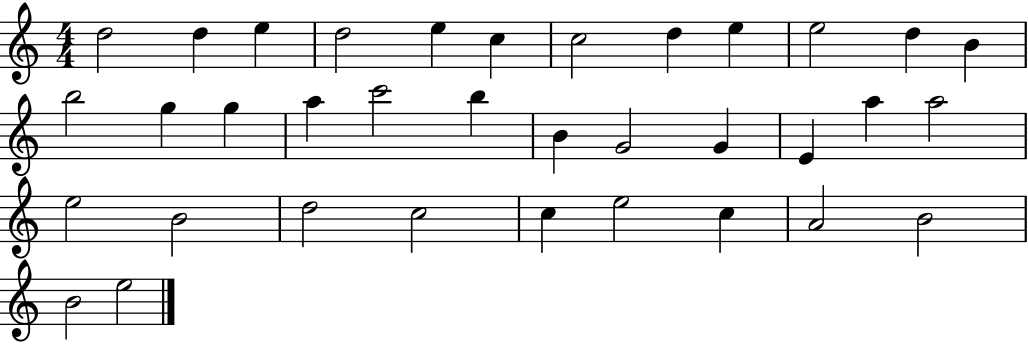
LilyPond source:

{
  \clef treble
  \numericTimeSignature
  \time 4/4
  \key c \major
  d''2 d''4 e''4 | d''2 e''4 c''4 | c''2 d''4 e''4 | e''2 d''4 b'4 | \break b''2 g''4 g''4 | a''4 c'''2 b''4 | b'4 g'2 g'4 | e'4 a''4 a''2 | \break e''2 b'2 | d''2 c''2 | c''4 e''2 c''4 | a'2 b'2 | \break b'2 e''2 | \bar "|."
}